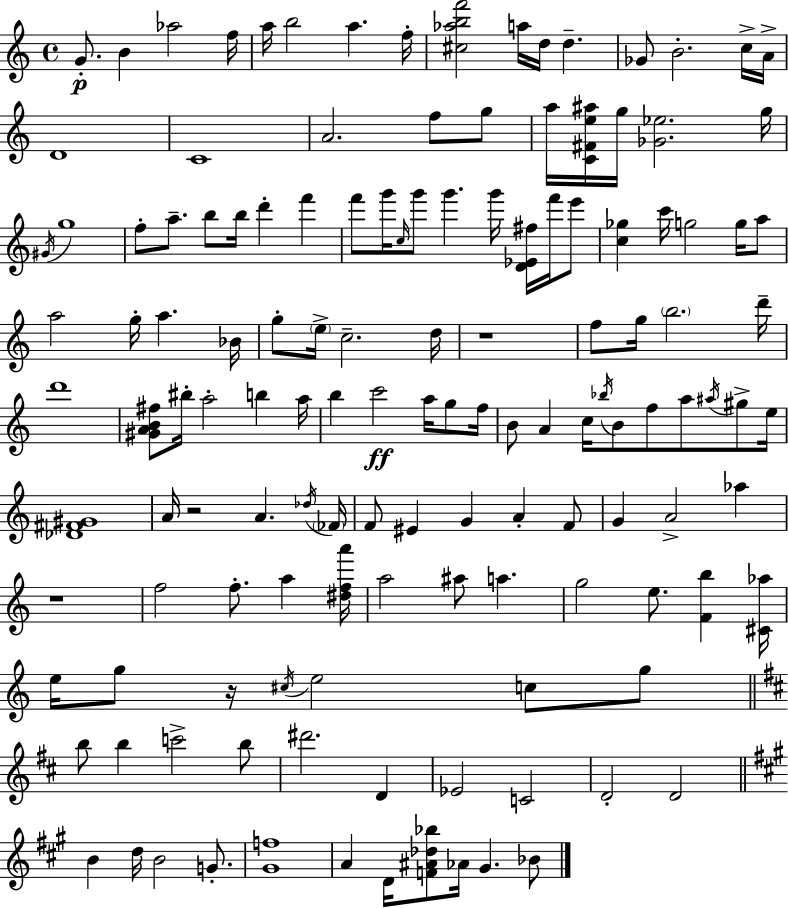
{
  \clef treble
  \time 4/4
  \defaultTimeSignature
  \key c \major
  g'8.-.\p b'4 aes''2 f''16 | a''16 b''2 a''4. f''16-. | <cis'' aes'' b'' f'''>2 a''16 d''16 d''4.-- | ges'8 b'2.-. c''16-> a'16-> | \break d'1 | c'1 | a'2. f''8 g''8 | a''16 <c' fis' e'' ais''>16 g''16 <ges' ees''>2. g''16 | \break \acciaccatura { gis'16 } g''1 | f''8-. a''8.-- b''8 b''16 d'''4-. f'''4 | f'''8 g'''16 \grace { c''16 } g'''8 g'''4. g'''16 <d' ees' fis''>16 f'''16 e'''8 | <c'' ges''>4 c'''16 g''2 g''16 a''8 | \break a''2 g''16-. a''4. bes'16 | g''8-. \parenthesize e''16-> c''2.-- d''16 | r1 | f''8 g''16 \parenthesize b''2. d'''16-- | \break d'''1 | <gis' a' b' fis''>8 bis''16-. a''2-. b''4 a''16 | b''4 c'''2\ff a''16 g''8 f''16 | b'8 a'4 c''16 \acciaccatura { bes''16 } b'8 f''8 a''8 \acciaccatura { ais''16 } gis''8-> e''16 | \break <des' fis' gis'>1 | a'16 r2 a'4. \acciaccatura { des''16 } \parenthesize fes'16 | f'8 eis'4 g'4 a'4-. f'8 | g'4 a'2-> aes''4 | \break r1 | f''2 f''8.-. a''4 <dis'' f'' a'''>16 | a''2 ais''8 a''4. | g''2 e''8. <f' b''>4 <cis' aes''>16 | \break e''16 g''8 r16 \acciaccatura { cis''16 } e''2 c''8 g''8 | \bar "||" \break \key d \major b''8 b''4 c'''2-> b''8 | dis'''2. d'4 | ees'2 c'2 | d'2-. d'2 | \break \bar "||" \break \key a \major b'4 d''16 b'2 g'8.-. | <gis' f''>1 | a'4 d'16 <f' ais' des'' bes''>8 aes'16 gis'4. bes'8 | \bar "|."
}